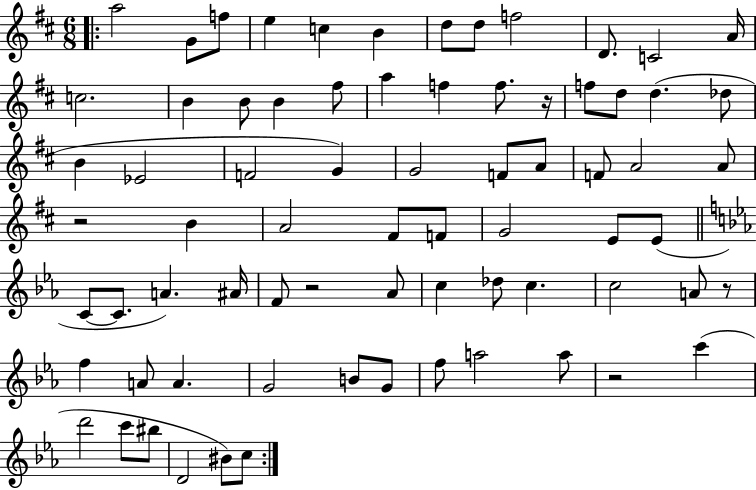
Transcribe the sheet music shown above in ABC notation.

X:1
T:
M:6/8
L:1/8
K:D
|: a4 G =f | e2 =c2 B2 | d d =f4 | D3/2 =C4 A/2 |
=c6 | B2 B B2 f | a2 =f2 =f3/2 z/2 | =f d (d3 _d |
B2 _E4 | =F4 G2) | G4 =F A | =F A4 A |
z4 B2 | A4 F =F | G4 E (E ||
K:Cm
C- C3/2 =A3) ^A/2 | F z4 A | c2 _d c3 | c4 =A z |
f2 =A =A3 | G4 =B G | f =a4 =a | z4 (c'2 |
d'4 c' ^b | D4 ^B) c :|